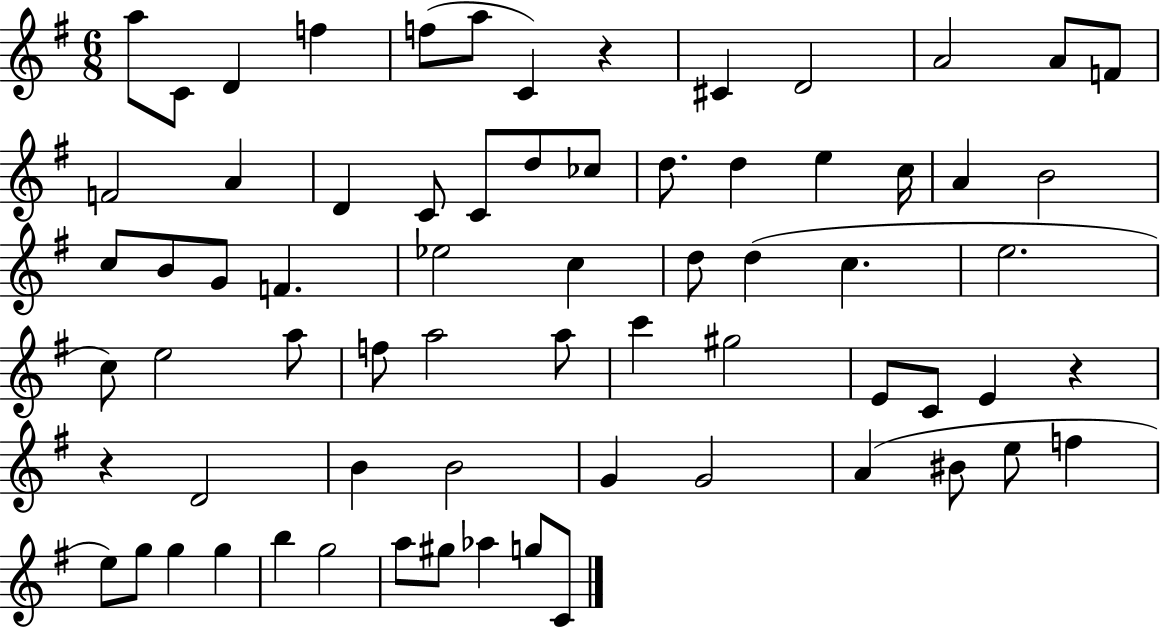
X:1
T:
M:6/8
L:1/8
K:G
a C D2 =f2 | (=f a C2) z2 | ^C2 D4 | A4 A =F |
=F4 A2 | D2 C C d _c | d3/2 d2 e2 c/2 | A2 B4 |
c B G =F3 | _e4 c2 | d (d2 c3 | e6 |
c) e4 a | =f a4 a | c'2 ^g4 | E C E2 z2 |
z2 D4 | B2 B4 | G2 G4 | (A2 ^B e =f2 |
e) g g2 g2 | b2 g4 | a ^g _a2 =g C |]